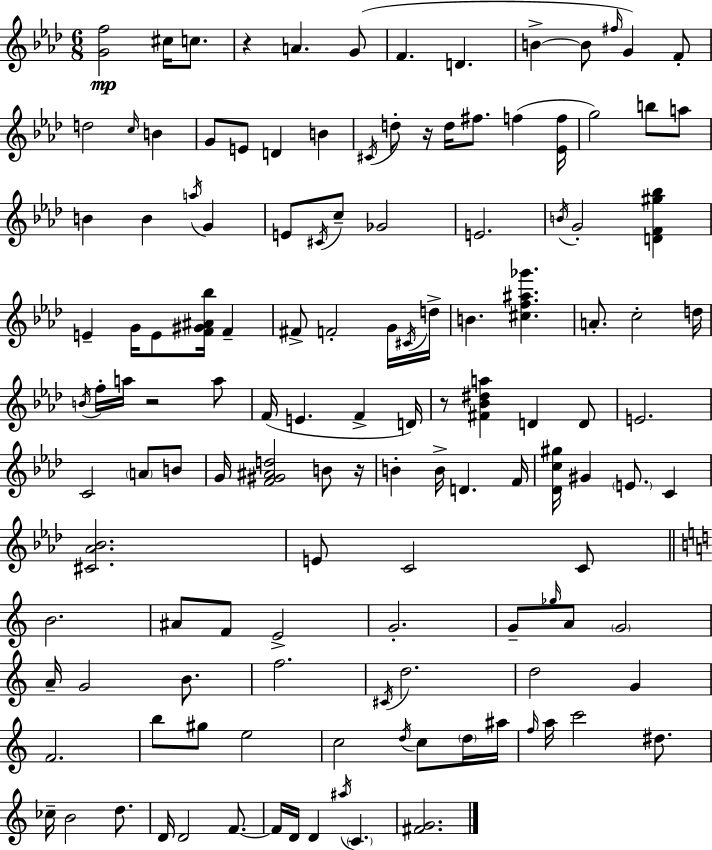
[G4,F5]/h C#5/s C5/e. R/q A4/q. G4/e F4/q. D4/q. B4/q B4/e {F#5/s} G4/q F4/e D5/h {C5/s} B4/q G4/e E4/e D4/q B4/q {C#4/s} D5/e R/s D5/s F#5/e. F5/q [Eb4,F5]/s G5/h B5/e A5/e B4/q B4/q {A5/s} G4/q E4/e {C#4/s} C5/e Gb4/h E4/h. {B4/s} G4/h [D4,F4,G#5,Bb5]/q E4/q G4/s E4/e [F4,G#4,A#4,Bb5]/s F4/q F#4/e F4/h G4/s {C#4/s} D5/s B4/q. [C#5,F5,A#5,Gb6]/q. A4/e. C5/h D5/s {B4/s} F5/s A5/s R/h A5/e F4/s E4/q. F4/q D4/s R/e [F#4,Bb4,D#5,A5]/q D4/q D4/e E4/h. C4/h A4/e B4/e G4/s [F4,G#4,A#4,D5]/h B4/e R/s B4/q B4/s D4/q. F4/s [Db4,C5,G#5]/s G#4/q E4/e. C4/q [C#4,Ab4,Bb4]/h. E4/e C4/h C4/e B4/h. A#4/e F4/e E4/h G4/h. G4/e {Gb5/s} A4/e G4/h A4/s G4/h B4/e. F5/h. {C#4/s} D5/h. D5/h G4/q F4/h. B5/e G#5/e E5/h C5/h {D5/s} C5/e D5/s A#5/s {F5/s} A5/s C6/h D#5/e. Cb5/s B4/h D5/e. D4/s D4/h F4/e. F4/s D4/s D4/q {A#5/s} C4/q. [F#4,G4]/h.